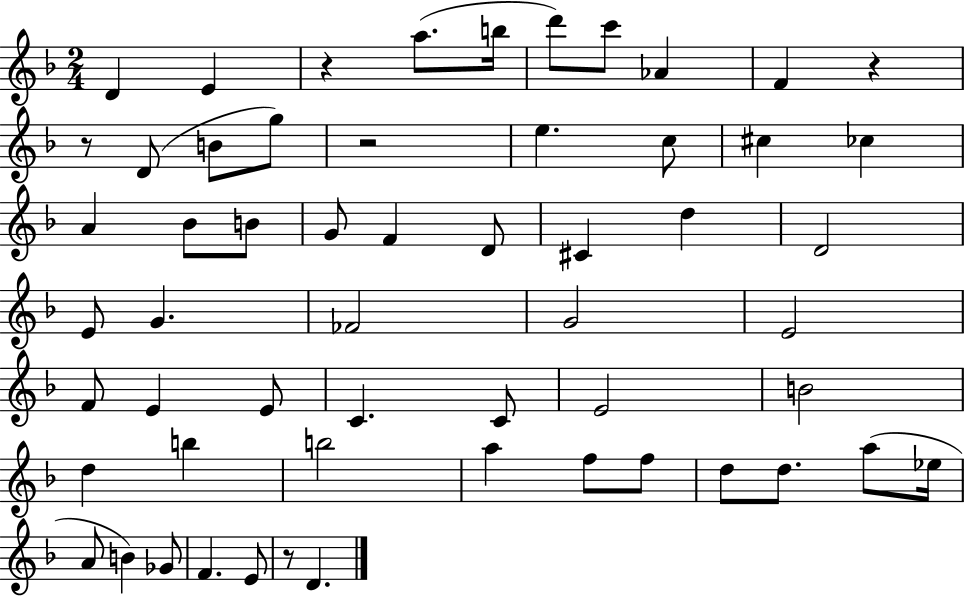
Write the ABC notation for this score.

X:1
T:
M:2/4
L:1/8
K:F
D2 E2 | z2 (a3/2 =b/2 | d') c' _A2 | F2 z2 |
z (D =B g) | z4 | e3 c | ^c2 _c2 |
A2 B =B | G F2 D | ^C2 d2 | D4 |
E G3 | _F4 | G4 | E4 |
F E2 E | C3 C | E4 | =B4 |
d2 =b2 | =b4 | a2 f f | d d3/2 (a _e/2 |
A =B2) _G | F3 E | z D3 |]